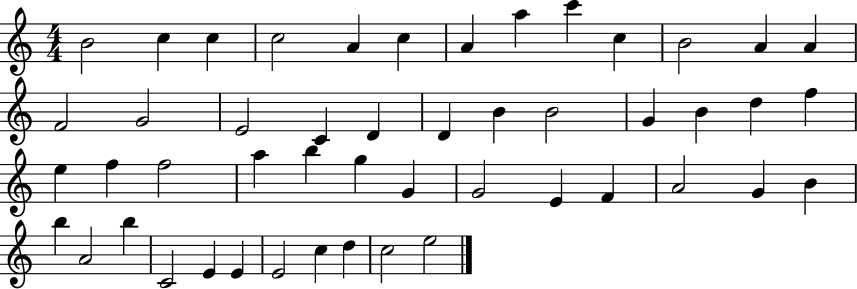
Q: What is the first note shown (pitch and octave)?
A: B4